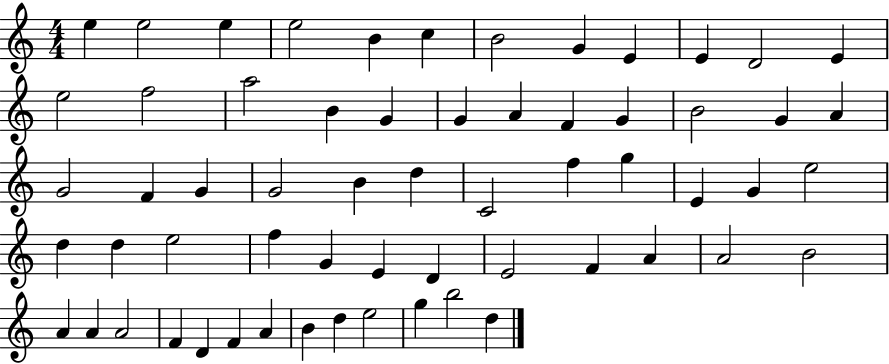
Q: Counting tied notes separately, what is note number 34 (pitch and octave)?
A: E4